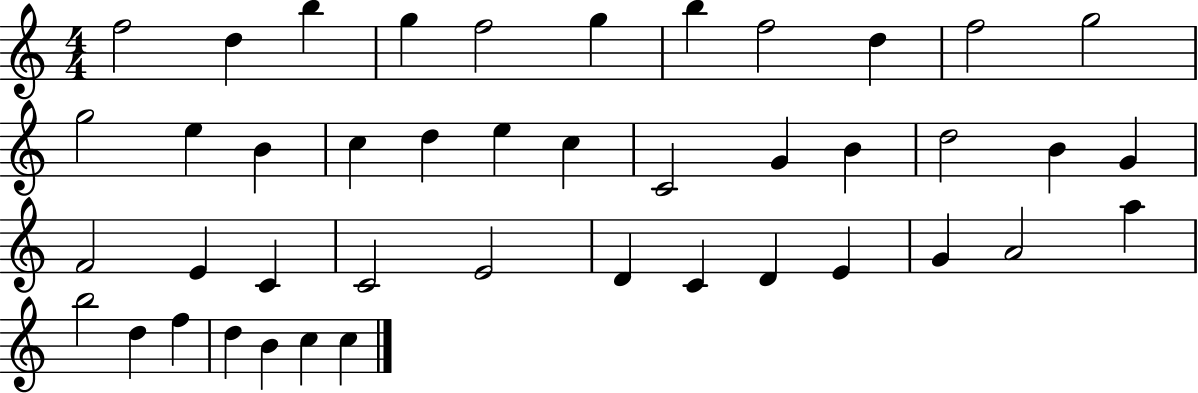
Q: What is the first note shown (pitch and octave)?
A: F5